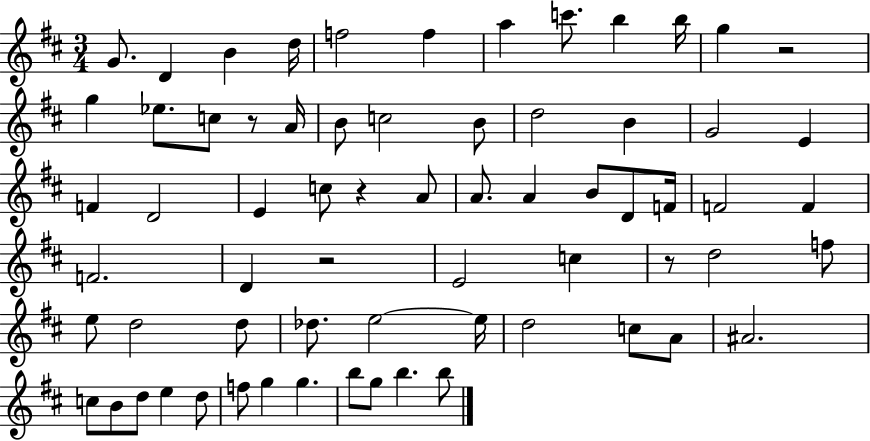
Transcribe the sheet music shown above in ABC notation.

X:1
T:
M:3/4
L:1/8
K:D
G3/2 D2 B2 d/2 | =f4 =f2 | a2 =c'3/2 b2 b/2 | g2 z4 |
g2 _e3/2 =c z A/2 | B =c4 B | d4 B2 | G4 E2 |
=F2 D4 | E2 =c z2 A | A3/2 A2 B D =F/2 | =F4 =F2 |
=F6 | D2 z4 | E4 =c2 | z d4 =f |
e d4 d | _d3/2 e4- e/2 | d4 =c A | ^A6 |
=c B d e2 d | =f g2 g3 | b g b3 b |]